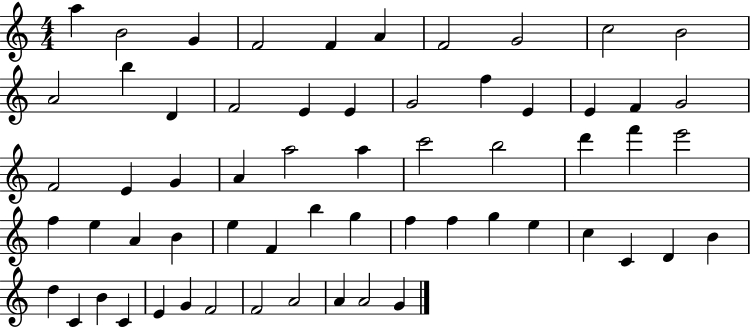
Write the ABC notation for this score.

X:1
T:
M:4/4
L:1/8
K:C
a2 B4 G2 | F4 F2 A2 | F4 G4 | c4 B4 |
A4 b2 D2 | F4 E2 E2 | G4 f2 E2 | E2 F2 G4 |
F4 E2 G2 | A2 a4 a2 | c'4 b4 | d'2 f'2 e'4 |
f2 e2 A2 B2 | e2 F2 b2 g2 | f2 f2 g2 e2 | c2 C2 D2 B2 |
d2 C2 B2 C2 | E2 G2 F4 | F4 A4 | A2 A4 G2 |]